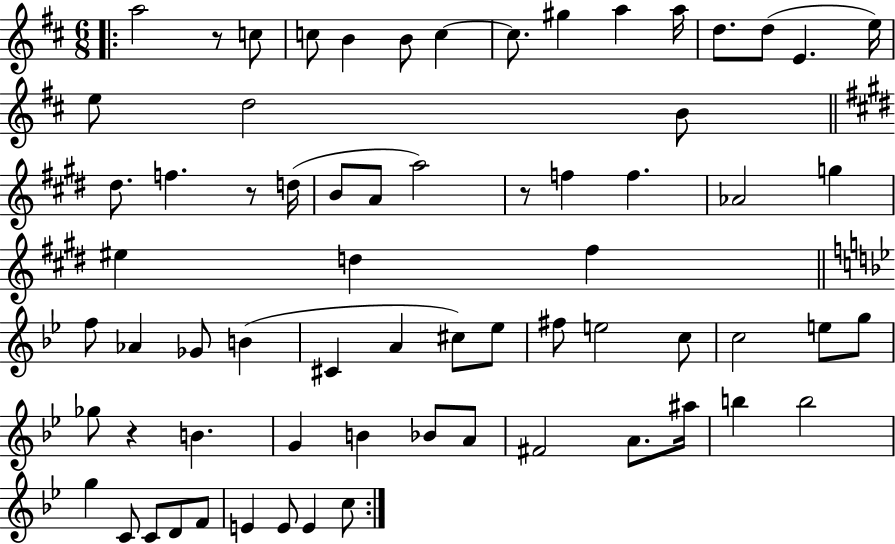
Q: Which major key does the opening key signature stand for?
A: D major